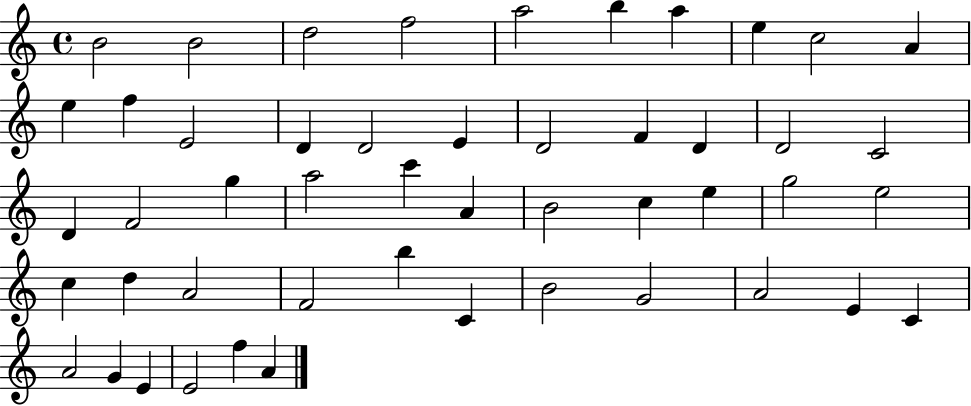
X:1
T:
M:C
L:1/8
K:C
B4 B4 | d4 f4 | a4 b2 a2 | e2 c4 A2 |
e2 f2 E4 | D2 D4 E2 | D4 F2 D2 | D4 C4 |
D2 F4 g2 | a4 c'2 A2 | B4 c2 e2 | g4 e4 |
c2 d2 A4 | F4 b2 C2 | B4 G4 | A4 E2 C2 |
A4 G2 E2 | E4 f2 A2 |]